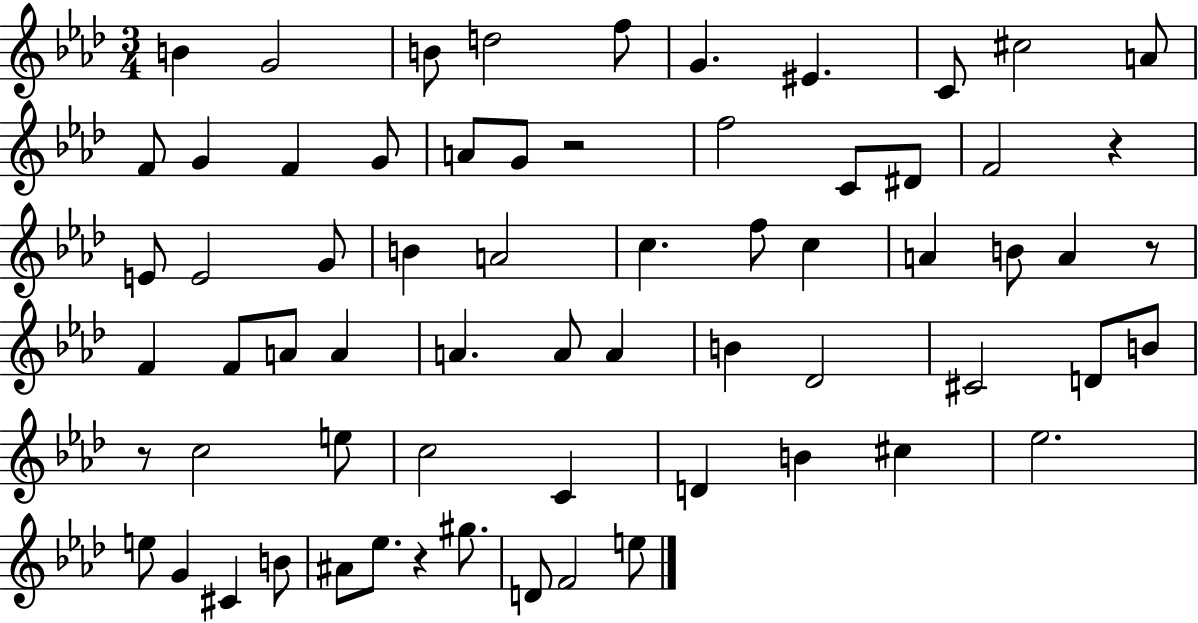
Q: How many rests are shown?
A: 5